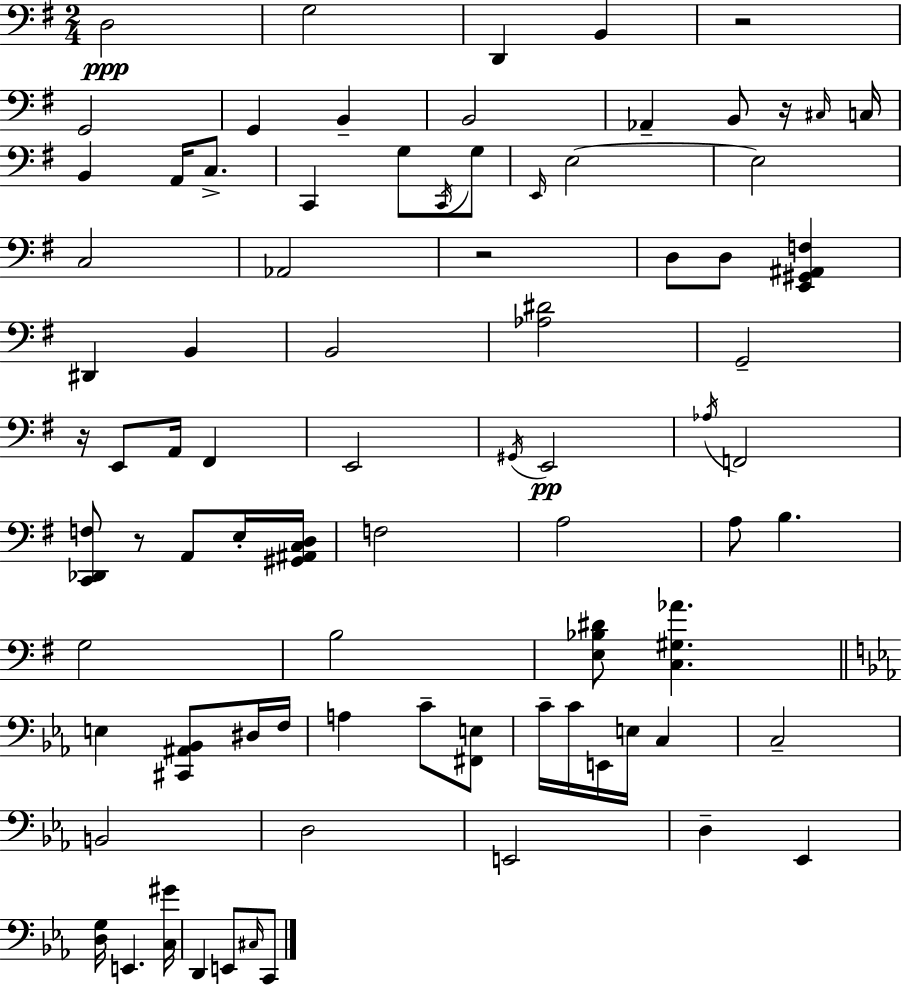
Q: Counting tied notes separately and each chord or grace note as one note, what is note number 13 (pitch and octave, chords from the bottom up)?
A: B2